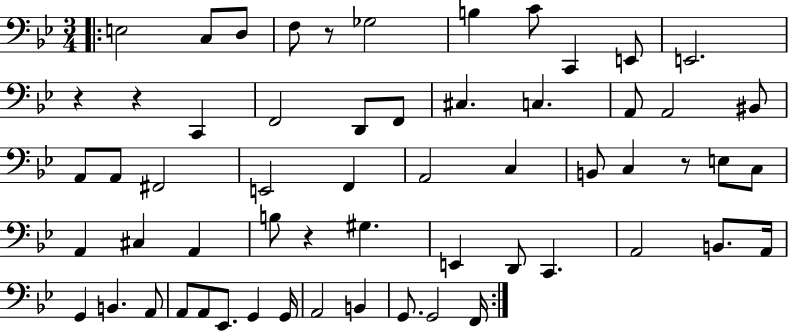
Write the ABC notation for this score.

X:1
T:
M:3/4
L:1/8
K:Bb clef=bass
|: =E,4 C, D, | F, z _G,4 | =B,2 C C,,2 =E,, | =E,,6 |
z2 z2 C,,2 | F,,4 D,, F,, | ^C,3 =C,3 | A,, A,,4 ^B,, |
A,, A,, ^F,,4 | =E,,4 F,,2 | A,,4 C,2 | =B,, C,2 z =E, C, |
A,,2 ^C,2 A,,2 | =B, z2 ^G,3 | =E,,2 D,, C,,3 | A,,4 =B,,3/2 A,,/2 |
G,,2 =B,,3 A,, | A,, A,, E,,3/2 G,,2 G,,/2 | A,,4 =B,,2 | G,,3/2 G,,4 F,,/2 :|